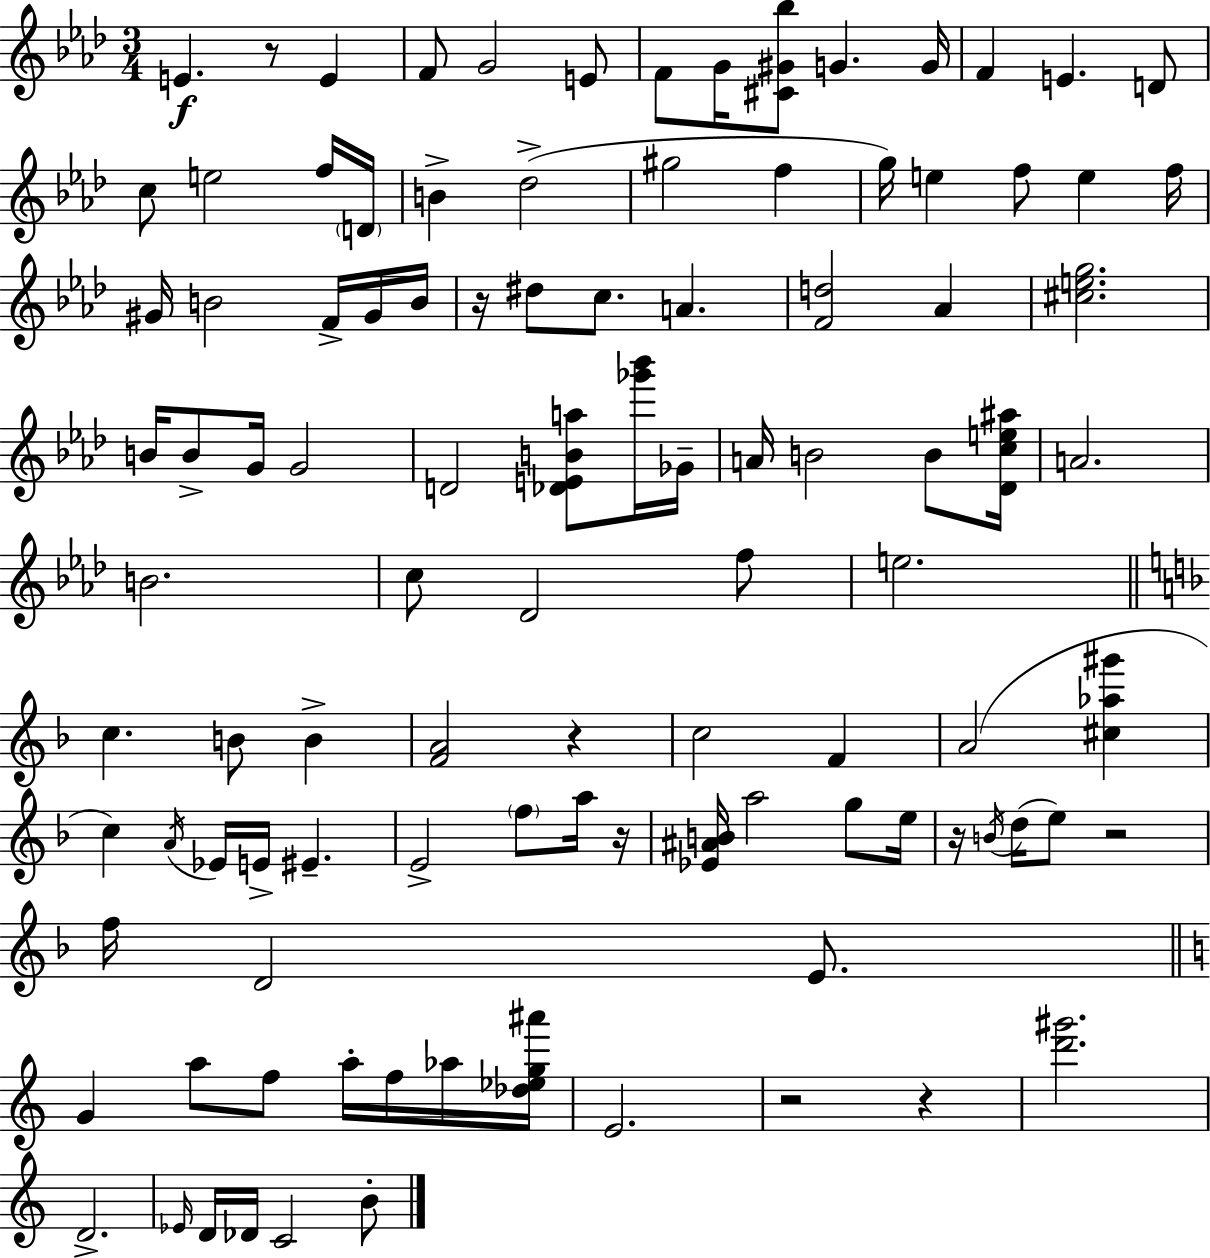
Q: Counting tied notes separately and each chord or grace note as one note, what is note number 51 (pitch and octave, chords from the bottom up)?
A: B4